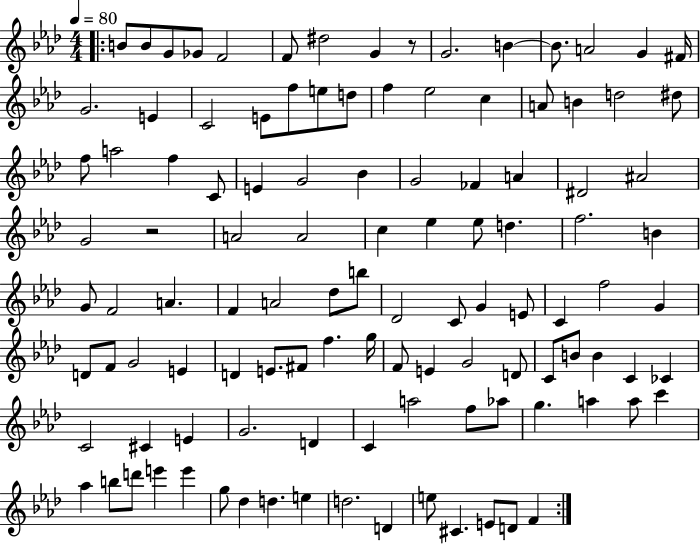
X:1
T:
M:4/4
L:1/8
Q:1/4=80
K:Ab
|: =B =B G _G F4 | F ^d4 G2 z | G6 =B2- | =B3/2 =A4 G2 ^F/2 |
G6 =E2 | C4 =E f =e =d | f2 e4 c2 | =A =B2 =d4 ^d |
f =a4 f2 C | =E2 G4 B2 | G4 _F2 =A2 | ^D4 ^A4 |
G4 z4 | =A4 =A4 | c2 e2 e =d3 | f6 =B2 |
G F4 =A3 | F2 =A4 d =b | D4 C G2 =E | C2 f4 G2 |
=D F G4 =E2 | =D2 =E3/2 ^F =f3 g/2 | F =E2 G4 =D | C =B =B2 C2 _C2 |
C4 ^C2 =E2 | G6 =D2 | C2 =a4 f _a | g3 =a2 =a c'2 |
a2 =b =d' =e'2 =e'2 | g d2 =d3 =e2 | =d6 =D2 | =e ^C3 =E =D F2 :|